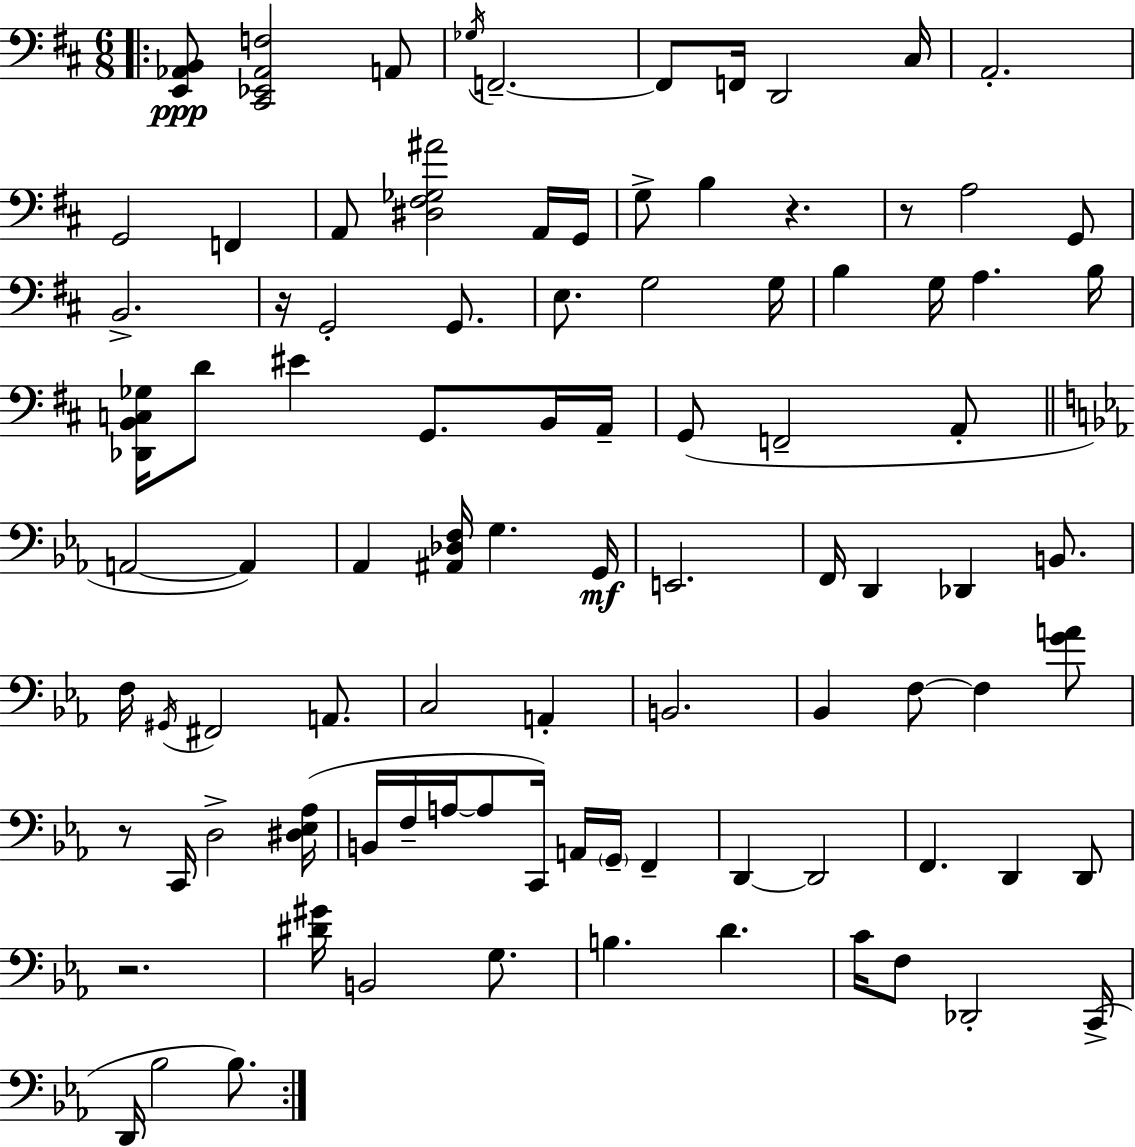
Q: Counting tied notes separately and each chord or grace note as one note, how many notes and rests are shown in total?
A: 94